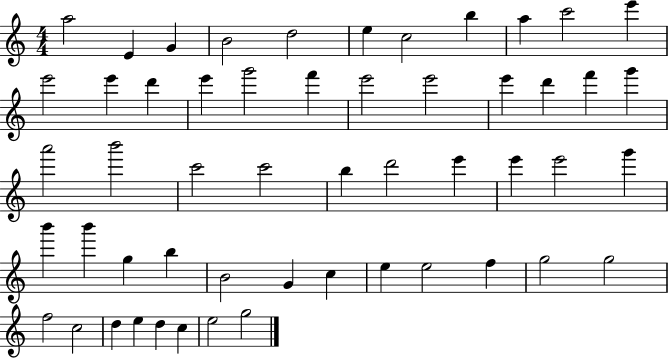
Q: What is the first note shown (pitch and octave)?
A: A5